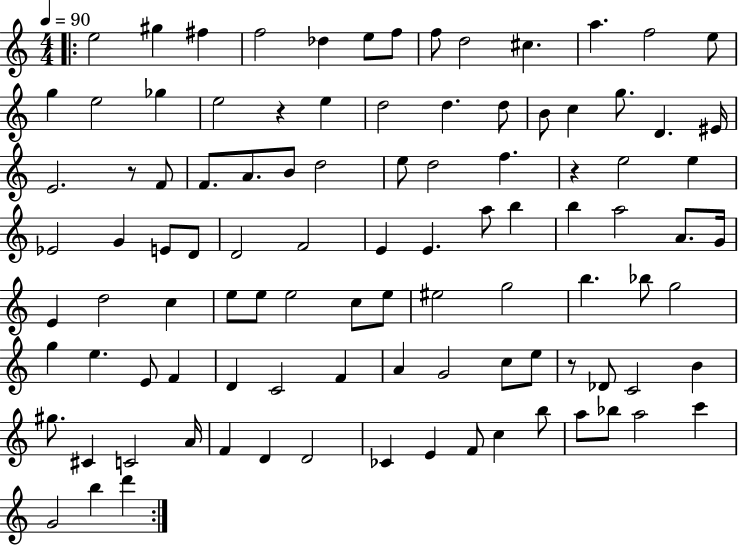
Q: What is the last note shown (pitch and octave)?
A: D6